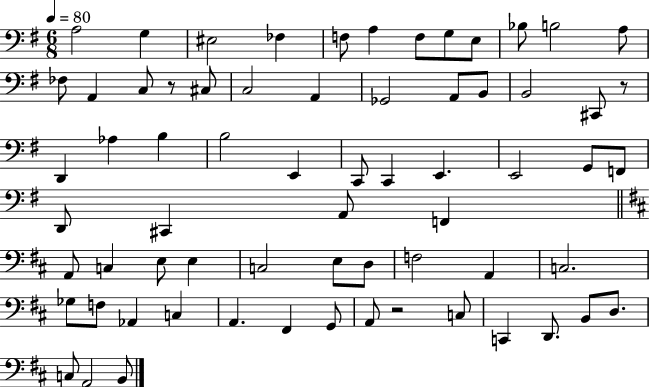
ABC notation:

X:1
T:
M:6/8
L:1/8
Q:1/4=80
K:G clef=bass
A,4 G,2 | ^E,4 _F,2 | =F, A,2 =F, G, E, | _B, =B,4 A, |
_F, A,,2 C, z ^C, | C,4 A,,2 | _G,,4 A,, B,, | B,,4 ^C,, z |
D,,2 _A,2 B,2 | B,4 E,,2 | C,, C,,2 E,,3 | E,,4 G,, =F,, |
D,, ^C,,2 A,, =F,,2 ||
K:D clef=bass
A,, =C,2 E, E,2 | =C,4 E, D, | =F,4 A,,2 | =C,6 |
_G, =F, _A,,2 =C,2 | A,,3 F,,2 G,, | A,, z4 =C, | =C,,2 D,,3/2 B,, D,3/2 |
=C, A,,4 B,, |]